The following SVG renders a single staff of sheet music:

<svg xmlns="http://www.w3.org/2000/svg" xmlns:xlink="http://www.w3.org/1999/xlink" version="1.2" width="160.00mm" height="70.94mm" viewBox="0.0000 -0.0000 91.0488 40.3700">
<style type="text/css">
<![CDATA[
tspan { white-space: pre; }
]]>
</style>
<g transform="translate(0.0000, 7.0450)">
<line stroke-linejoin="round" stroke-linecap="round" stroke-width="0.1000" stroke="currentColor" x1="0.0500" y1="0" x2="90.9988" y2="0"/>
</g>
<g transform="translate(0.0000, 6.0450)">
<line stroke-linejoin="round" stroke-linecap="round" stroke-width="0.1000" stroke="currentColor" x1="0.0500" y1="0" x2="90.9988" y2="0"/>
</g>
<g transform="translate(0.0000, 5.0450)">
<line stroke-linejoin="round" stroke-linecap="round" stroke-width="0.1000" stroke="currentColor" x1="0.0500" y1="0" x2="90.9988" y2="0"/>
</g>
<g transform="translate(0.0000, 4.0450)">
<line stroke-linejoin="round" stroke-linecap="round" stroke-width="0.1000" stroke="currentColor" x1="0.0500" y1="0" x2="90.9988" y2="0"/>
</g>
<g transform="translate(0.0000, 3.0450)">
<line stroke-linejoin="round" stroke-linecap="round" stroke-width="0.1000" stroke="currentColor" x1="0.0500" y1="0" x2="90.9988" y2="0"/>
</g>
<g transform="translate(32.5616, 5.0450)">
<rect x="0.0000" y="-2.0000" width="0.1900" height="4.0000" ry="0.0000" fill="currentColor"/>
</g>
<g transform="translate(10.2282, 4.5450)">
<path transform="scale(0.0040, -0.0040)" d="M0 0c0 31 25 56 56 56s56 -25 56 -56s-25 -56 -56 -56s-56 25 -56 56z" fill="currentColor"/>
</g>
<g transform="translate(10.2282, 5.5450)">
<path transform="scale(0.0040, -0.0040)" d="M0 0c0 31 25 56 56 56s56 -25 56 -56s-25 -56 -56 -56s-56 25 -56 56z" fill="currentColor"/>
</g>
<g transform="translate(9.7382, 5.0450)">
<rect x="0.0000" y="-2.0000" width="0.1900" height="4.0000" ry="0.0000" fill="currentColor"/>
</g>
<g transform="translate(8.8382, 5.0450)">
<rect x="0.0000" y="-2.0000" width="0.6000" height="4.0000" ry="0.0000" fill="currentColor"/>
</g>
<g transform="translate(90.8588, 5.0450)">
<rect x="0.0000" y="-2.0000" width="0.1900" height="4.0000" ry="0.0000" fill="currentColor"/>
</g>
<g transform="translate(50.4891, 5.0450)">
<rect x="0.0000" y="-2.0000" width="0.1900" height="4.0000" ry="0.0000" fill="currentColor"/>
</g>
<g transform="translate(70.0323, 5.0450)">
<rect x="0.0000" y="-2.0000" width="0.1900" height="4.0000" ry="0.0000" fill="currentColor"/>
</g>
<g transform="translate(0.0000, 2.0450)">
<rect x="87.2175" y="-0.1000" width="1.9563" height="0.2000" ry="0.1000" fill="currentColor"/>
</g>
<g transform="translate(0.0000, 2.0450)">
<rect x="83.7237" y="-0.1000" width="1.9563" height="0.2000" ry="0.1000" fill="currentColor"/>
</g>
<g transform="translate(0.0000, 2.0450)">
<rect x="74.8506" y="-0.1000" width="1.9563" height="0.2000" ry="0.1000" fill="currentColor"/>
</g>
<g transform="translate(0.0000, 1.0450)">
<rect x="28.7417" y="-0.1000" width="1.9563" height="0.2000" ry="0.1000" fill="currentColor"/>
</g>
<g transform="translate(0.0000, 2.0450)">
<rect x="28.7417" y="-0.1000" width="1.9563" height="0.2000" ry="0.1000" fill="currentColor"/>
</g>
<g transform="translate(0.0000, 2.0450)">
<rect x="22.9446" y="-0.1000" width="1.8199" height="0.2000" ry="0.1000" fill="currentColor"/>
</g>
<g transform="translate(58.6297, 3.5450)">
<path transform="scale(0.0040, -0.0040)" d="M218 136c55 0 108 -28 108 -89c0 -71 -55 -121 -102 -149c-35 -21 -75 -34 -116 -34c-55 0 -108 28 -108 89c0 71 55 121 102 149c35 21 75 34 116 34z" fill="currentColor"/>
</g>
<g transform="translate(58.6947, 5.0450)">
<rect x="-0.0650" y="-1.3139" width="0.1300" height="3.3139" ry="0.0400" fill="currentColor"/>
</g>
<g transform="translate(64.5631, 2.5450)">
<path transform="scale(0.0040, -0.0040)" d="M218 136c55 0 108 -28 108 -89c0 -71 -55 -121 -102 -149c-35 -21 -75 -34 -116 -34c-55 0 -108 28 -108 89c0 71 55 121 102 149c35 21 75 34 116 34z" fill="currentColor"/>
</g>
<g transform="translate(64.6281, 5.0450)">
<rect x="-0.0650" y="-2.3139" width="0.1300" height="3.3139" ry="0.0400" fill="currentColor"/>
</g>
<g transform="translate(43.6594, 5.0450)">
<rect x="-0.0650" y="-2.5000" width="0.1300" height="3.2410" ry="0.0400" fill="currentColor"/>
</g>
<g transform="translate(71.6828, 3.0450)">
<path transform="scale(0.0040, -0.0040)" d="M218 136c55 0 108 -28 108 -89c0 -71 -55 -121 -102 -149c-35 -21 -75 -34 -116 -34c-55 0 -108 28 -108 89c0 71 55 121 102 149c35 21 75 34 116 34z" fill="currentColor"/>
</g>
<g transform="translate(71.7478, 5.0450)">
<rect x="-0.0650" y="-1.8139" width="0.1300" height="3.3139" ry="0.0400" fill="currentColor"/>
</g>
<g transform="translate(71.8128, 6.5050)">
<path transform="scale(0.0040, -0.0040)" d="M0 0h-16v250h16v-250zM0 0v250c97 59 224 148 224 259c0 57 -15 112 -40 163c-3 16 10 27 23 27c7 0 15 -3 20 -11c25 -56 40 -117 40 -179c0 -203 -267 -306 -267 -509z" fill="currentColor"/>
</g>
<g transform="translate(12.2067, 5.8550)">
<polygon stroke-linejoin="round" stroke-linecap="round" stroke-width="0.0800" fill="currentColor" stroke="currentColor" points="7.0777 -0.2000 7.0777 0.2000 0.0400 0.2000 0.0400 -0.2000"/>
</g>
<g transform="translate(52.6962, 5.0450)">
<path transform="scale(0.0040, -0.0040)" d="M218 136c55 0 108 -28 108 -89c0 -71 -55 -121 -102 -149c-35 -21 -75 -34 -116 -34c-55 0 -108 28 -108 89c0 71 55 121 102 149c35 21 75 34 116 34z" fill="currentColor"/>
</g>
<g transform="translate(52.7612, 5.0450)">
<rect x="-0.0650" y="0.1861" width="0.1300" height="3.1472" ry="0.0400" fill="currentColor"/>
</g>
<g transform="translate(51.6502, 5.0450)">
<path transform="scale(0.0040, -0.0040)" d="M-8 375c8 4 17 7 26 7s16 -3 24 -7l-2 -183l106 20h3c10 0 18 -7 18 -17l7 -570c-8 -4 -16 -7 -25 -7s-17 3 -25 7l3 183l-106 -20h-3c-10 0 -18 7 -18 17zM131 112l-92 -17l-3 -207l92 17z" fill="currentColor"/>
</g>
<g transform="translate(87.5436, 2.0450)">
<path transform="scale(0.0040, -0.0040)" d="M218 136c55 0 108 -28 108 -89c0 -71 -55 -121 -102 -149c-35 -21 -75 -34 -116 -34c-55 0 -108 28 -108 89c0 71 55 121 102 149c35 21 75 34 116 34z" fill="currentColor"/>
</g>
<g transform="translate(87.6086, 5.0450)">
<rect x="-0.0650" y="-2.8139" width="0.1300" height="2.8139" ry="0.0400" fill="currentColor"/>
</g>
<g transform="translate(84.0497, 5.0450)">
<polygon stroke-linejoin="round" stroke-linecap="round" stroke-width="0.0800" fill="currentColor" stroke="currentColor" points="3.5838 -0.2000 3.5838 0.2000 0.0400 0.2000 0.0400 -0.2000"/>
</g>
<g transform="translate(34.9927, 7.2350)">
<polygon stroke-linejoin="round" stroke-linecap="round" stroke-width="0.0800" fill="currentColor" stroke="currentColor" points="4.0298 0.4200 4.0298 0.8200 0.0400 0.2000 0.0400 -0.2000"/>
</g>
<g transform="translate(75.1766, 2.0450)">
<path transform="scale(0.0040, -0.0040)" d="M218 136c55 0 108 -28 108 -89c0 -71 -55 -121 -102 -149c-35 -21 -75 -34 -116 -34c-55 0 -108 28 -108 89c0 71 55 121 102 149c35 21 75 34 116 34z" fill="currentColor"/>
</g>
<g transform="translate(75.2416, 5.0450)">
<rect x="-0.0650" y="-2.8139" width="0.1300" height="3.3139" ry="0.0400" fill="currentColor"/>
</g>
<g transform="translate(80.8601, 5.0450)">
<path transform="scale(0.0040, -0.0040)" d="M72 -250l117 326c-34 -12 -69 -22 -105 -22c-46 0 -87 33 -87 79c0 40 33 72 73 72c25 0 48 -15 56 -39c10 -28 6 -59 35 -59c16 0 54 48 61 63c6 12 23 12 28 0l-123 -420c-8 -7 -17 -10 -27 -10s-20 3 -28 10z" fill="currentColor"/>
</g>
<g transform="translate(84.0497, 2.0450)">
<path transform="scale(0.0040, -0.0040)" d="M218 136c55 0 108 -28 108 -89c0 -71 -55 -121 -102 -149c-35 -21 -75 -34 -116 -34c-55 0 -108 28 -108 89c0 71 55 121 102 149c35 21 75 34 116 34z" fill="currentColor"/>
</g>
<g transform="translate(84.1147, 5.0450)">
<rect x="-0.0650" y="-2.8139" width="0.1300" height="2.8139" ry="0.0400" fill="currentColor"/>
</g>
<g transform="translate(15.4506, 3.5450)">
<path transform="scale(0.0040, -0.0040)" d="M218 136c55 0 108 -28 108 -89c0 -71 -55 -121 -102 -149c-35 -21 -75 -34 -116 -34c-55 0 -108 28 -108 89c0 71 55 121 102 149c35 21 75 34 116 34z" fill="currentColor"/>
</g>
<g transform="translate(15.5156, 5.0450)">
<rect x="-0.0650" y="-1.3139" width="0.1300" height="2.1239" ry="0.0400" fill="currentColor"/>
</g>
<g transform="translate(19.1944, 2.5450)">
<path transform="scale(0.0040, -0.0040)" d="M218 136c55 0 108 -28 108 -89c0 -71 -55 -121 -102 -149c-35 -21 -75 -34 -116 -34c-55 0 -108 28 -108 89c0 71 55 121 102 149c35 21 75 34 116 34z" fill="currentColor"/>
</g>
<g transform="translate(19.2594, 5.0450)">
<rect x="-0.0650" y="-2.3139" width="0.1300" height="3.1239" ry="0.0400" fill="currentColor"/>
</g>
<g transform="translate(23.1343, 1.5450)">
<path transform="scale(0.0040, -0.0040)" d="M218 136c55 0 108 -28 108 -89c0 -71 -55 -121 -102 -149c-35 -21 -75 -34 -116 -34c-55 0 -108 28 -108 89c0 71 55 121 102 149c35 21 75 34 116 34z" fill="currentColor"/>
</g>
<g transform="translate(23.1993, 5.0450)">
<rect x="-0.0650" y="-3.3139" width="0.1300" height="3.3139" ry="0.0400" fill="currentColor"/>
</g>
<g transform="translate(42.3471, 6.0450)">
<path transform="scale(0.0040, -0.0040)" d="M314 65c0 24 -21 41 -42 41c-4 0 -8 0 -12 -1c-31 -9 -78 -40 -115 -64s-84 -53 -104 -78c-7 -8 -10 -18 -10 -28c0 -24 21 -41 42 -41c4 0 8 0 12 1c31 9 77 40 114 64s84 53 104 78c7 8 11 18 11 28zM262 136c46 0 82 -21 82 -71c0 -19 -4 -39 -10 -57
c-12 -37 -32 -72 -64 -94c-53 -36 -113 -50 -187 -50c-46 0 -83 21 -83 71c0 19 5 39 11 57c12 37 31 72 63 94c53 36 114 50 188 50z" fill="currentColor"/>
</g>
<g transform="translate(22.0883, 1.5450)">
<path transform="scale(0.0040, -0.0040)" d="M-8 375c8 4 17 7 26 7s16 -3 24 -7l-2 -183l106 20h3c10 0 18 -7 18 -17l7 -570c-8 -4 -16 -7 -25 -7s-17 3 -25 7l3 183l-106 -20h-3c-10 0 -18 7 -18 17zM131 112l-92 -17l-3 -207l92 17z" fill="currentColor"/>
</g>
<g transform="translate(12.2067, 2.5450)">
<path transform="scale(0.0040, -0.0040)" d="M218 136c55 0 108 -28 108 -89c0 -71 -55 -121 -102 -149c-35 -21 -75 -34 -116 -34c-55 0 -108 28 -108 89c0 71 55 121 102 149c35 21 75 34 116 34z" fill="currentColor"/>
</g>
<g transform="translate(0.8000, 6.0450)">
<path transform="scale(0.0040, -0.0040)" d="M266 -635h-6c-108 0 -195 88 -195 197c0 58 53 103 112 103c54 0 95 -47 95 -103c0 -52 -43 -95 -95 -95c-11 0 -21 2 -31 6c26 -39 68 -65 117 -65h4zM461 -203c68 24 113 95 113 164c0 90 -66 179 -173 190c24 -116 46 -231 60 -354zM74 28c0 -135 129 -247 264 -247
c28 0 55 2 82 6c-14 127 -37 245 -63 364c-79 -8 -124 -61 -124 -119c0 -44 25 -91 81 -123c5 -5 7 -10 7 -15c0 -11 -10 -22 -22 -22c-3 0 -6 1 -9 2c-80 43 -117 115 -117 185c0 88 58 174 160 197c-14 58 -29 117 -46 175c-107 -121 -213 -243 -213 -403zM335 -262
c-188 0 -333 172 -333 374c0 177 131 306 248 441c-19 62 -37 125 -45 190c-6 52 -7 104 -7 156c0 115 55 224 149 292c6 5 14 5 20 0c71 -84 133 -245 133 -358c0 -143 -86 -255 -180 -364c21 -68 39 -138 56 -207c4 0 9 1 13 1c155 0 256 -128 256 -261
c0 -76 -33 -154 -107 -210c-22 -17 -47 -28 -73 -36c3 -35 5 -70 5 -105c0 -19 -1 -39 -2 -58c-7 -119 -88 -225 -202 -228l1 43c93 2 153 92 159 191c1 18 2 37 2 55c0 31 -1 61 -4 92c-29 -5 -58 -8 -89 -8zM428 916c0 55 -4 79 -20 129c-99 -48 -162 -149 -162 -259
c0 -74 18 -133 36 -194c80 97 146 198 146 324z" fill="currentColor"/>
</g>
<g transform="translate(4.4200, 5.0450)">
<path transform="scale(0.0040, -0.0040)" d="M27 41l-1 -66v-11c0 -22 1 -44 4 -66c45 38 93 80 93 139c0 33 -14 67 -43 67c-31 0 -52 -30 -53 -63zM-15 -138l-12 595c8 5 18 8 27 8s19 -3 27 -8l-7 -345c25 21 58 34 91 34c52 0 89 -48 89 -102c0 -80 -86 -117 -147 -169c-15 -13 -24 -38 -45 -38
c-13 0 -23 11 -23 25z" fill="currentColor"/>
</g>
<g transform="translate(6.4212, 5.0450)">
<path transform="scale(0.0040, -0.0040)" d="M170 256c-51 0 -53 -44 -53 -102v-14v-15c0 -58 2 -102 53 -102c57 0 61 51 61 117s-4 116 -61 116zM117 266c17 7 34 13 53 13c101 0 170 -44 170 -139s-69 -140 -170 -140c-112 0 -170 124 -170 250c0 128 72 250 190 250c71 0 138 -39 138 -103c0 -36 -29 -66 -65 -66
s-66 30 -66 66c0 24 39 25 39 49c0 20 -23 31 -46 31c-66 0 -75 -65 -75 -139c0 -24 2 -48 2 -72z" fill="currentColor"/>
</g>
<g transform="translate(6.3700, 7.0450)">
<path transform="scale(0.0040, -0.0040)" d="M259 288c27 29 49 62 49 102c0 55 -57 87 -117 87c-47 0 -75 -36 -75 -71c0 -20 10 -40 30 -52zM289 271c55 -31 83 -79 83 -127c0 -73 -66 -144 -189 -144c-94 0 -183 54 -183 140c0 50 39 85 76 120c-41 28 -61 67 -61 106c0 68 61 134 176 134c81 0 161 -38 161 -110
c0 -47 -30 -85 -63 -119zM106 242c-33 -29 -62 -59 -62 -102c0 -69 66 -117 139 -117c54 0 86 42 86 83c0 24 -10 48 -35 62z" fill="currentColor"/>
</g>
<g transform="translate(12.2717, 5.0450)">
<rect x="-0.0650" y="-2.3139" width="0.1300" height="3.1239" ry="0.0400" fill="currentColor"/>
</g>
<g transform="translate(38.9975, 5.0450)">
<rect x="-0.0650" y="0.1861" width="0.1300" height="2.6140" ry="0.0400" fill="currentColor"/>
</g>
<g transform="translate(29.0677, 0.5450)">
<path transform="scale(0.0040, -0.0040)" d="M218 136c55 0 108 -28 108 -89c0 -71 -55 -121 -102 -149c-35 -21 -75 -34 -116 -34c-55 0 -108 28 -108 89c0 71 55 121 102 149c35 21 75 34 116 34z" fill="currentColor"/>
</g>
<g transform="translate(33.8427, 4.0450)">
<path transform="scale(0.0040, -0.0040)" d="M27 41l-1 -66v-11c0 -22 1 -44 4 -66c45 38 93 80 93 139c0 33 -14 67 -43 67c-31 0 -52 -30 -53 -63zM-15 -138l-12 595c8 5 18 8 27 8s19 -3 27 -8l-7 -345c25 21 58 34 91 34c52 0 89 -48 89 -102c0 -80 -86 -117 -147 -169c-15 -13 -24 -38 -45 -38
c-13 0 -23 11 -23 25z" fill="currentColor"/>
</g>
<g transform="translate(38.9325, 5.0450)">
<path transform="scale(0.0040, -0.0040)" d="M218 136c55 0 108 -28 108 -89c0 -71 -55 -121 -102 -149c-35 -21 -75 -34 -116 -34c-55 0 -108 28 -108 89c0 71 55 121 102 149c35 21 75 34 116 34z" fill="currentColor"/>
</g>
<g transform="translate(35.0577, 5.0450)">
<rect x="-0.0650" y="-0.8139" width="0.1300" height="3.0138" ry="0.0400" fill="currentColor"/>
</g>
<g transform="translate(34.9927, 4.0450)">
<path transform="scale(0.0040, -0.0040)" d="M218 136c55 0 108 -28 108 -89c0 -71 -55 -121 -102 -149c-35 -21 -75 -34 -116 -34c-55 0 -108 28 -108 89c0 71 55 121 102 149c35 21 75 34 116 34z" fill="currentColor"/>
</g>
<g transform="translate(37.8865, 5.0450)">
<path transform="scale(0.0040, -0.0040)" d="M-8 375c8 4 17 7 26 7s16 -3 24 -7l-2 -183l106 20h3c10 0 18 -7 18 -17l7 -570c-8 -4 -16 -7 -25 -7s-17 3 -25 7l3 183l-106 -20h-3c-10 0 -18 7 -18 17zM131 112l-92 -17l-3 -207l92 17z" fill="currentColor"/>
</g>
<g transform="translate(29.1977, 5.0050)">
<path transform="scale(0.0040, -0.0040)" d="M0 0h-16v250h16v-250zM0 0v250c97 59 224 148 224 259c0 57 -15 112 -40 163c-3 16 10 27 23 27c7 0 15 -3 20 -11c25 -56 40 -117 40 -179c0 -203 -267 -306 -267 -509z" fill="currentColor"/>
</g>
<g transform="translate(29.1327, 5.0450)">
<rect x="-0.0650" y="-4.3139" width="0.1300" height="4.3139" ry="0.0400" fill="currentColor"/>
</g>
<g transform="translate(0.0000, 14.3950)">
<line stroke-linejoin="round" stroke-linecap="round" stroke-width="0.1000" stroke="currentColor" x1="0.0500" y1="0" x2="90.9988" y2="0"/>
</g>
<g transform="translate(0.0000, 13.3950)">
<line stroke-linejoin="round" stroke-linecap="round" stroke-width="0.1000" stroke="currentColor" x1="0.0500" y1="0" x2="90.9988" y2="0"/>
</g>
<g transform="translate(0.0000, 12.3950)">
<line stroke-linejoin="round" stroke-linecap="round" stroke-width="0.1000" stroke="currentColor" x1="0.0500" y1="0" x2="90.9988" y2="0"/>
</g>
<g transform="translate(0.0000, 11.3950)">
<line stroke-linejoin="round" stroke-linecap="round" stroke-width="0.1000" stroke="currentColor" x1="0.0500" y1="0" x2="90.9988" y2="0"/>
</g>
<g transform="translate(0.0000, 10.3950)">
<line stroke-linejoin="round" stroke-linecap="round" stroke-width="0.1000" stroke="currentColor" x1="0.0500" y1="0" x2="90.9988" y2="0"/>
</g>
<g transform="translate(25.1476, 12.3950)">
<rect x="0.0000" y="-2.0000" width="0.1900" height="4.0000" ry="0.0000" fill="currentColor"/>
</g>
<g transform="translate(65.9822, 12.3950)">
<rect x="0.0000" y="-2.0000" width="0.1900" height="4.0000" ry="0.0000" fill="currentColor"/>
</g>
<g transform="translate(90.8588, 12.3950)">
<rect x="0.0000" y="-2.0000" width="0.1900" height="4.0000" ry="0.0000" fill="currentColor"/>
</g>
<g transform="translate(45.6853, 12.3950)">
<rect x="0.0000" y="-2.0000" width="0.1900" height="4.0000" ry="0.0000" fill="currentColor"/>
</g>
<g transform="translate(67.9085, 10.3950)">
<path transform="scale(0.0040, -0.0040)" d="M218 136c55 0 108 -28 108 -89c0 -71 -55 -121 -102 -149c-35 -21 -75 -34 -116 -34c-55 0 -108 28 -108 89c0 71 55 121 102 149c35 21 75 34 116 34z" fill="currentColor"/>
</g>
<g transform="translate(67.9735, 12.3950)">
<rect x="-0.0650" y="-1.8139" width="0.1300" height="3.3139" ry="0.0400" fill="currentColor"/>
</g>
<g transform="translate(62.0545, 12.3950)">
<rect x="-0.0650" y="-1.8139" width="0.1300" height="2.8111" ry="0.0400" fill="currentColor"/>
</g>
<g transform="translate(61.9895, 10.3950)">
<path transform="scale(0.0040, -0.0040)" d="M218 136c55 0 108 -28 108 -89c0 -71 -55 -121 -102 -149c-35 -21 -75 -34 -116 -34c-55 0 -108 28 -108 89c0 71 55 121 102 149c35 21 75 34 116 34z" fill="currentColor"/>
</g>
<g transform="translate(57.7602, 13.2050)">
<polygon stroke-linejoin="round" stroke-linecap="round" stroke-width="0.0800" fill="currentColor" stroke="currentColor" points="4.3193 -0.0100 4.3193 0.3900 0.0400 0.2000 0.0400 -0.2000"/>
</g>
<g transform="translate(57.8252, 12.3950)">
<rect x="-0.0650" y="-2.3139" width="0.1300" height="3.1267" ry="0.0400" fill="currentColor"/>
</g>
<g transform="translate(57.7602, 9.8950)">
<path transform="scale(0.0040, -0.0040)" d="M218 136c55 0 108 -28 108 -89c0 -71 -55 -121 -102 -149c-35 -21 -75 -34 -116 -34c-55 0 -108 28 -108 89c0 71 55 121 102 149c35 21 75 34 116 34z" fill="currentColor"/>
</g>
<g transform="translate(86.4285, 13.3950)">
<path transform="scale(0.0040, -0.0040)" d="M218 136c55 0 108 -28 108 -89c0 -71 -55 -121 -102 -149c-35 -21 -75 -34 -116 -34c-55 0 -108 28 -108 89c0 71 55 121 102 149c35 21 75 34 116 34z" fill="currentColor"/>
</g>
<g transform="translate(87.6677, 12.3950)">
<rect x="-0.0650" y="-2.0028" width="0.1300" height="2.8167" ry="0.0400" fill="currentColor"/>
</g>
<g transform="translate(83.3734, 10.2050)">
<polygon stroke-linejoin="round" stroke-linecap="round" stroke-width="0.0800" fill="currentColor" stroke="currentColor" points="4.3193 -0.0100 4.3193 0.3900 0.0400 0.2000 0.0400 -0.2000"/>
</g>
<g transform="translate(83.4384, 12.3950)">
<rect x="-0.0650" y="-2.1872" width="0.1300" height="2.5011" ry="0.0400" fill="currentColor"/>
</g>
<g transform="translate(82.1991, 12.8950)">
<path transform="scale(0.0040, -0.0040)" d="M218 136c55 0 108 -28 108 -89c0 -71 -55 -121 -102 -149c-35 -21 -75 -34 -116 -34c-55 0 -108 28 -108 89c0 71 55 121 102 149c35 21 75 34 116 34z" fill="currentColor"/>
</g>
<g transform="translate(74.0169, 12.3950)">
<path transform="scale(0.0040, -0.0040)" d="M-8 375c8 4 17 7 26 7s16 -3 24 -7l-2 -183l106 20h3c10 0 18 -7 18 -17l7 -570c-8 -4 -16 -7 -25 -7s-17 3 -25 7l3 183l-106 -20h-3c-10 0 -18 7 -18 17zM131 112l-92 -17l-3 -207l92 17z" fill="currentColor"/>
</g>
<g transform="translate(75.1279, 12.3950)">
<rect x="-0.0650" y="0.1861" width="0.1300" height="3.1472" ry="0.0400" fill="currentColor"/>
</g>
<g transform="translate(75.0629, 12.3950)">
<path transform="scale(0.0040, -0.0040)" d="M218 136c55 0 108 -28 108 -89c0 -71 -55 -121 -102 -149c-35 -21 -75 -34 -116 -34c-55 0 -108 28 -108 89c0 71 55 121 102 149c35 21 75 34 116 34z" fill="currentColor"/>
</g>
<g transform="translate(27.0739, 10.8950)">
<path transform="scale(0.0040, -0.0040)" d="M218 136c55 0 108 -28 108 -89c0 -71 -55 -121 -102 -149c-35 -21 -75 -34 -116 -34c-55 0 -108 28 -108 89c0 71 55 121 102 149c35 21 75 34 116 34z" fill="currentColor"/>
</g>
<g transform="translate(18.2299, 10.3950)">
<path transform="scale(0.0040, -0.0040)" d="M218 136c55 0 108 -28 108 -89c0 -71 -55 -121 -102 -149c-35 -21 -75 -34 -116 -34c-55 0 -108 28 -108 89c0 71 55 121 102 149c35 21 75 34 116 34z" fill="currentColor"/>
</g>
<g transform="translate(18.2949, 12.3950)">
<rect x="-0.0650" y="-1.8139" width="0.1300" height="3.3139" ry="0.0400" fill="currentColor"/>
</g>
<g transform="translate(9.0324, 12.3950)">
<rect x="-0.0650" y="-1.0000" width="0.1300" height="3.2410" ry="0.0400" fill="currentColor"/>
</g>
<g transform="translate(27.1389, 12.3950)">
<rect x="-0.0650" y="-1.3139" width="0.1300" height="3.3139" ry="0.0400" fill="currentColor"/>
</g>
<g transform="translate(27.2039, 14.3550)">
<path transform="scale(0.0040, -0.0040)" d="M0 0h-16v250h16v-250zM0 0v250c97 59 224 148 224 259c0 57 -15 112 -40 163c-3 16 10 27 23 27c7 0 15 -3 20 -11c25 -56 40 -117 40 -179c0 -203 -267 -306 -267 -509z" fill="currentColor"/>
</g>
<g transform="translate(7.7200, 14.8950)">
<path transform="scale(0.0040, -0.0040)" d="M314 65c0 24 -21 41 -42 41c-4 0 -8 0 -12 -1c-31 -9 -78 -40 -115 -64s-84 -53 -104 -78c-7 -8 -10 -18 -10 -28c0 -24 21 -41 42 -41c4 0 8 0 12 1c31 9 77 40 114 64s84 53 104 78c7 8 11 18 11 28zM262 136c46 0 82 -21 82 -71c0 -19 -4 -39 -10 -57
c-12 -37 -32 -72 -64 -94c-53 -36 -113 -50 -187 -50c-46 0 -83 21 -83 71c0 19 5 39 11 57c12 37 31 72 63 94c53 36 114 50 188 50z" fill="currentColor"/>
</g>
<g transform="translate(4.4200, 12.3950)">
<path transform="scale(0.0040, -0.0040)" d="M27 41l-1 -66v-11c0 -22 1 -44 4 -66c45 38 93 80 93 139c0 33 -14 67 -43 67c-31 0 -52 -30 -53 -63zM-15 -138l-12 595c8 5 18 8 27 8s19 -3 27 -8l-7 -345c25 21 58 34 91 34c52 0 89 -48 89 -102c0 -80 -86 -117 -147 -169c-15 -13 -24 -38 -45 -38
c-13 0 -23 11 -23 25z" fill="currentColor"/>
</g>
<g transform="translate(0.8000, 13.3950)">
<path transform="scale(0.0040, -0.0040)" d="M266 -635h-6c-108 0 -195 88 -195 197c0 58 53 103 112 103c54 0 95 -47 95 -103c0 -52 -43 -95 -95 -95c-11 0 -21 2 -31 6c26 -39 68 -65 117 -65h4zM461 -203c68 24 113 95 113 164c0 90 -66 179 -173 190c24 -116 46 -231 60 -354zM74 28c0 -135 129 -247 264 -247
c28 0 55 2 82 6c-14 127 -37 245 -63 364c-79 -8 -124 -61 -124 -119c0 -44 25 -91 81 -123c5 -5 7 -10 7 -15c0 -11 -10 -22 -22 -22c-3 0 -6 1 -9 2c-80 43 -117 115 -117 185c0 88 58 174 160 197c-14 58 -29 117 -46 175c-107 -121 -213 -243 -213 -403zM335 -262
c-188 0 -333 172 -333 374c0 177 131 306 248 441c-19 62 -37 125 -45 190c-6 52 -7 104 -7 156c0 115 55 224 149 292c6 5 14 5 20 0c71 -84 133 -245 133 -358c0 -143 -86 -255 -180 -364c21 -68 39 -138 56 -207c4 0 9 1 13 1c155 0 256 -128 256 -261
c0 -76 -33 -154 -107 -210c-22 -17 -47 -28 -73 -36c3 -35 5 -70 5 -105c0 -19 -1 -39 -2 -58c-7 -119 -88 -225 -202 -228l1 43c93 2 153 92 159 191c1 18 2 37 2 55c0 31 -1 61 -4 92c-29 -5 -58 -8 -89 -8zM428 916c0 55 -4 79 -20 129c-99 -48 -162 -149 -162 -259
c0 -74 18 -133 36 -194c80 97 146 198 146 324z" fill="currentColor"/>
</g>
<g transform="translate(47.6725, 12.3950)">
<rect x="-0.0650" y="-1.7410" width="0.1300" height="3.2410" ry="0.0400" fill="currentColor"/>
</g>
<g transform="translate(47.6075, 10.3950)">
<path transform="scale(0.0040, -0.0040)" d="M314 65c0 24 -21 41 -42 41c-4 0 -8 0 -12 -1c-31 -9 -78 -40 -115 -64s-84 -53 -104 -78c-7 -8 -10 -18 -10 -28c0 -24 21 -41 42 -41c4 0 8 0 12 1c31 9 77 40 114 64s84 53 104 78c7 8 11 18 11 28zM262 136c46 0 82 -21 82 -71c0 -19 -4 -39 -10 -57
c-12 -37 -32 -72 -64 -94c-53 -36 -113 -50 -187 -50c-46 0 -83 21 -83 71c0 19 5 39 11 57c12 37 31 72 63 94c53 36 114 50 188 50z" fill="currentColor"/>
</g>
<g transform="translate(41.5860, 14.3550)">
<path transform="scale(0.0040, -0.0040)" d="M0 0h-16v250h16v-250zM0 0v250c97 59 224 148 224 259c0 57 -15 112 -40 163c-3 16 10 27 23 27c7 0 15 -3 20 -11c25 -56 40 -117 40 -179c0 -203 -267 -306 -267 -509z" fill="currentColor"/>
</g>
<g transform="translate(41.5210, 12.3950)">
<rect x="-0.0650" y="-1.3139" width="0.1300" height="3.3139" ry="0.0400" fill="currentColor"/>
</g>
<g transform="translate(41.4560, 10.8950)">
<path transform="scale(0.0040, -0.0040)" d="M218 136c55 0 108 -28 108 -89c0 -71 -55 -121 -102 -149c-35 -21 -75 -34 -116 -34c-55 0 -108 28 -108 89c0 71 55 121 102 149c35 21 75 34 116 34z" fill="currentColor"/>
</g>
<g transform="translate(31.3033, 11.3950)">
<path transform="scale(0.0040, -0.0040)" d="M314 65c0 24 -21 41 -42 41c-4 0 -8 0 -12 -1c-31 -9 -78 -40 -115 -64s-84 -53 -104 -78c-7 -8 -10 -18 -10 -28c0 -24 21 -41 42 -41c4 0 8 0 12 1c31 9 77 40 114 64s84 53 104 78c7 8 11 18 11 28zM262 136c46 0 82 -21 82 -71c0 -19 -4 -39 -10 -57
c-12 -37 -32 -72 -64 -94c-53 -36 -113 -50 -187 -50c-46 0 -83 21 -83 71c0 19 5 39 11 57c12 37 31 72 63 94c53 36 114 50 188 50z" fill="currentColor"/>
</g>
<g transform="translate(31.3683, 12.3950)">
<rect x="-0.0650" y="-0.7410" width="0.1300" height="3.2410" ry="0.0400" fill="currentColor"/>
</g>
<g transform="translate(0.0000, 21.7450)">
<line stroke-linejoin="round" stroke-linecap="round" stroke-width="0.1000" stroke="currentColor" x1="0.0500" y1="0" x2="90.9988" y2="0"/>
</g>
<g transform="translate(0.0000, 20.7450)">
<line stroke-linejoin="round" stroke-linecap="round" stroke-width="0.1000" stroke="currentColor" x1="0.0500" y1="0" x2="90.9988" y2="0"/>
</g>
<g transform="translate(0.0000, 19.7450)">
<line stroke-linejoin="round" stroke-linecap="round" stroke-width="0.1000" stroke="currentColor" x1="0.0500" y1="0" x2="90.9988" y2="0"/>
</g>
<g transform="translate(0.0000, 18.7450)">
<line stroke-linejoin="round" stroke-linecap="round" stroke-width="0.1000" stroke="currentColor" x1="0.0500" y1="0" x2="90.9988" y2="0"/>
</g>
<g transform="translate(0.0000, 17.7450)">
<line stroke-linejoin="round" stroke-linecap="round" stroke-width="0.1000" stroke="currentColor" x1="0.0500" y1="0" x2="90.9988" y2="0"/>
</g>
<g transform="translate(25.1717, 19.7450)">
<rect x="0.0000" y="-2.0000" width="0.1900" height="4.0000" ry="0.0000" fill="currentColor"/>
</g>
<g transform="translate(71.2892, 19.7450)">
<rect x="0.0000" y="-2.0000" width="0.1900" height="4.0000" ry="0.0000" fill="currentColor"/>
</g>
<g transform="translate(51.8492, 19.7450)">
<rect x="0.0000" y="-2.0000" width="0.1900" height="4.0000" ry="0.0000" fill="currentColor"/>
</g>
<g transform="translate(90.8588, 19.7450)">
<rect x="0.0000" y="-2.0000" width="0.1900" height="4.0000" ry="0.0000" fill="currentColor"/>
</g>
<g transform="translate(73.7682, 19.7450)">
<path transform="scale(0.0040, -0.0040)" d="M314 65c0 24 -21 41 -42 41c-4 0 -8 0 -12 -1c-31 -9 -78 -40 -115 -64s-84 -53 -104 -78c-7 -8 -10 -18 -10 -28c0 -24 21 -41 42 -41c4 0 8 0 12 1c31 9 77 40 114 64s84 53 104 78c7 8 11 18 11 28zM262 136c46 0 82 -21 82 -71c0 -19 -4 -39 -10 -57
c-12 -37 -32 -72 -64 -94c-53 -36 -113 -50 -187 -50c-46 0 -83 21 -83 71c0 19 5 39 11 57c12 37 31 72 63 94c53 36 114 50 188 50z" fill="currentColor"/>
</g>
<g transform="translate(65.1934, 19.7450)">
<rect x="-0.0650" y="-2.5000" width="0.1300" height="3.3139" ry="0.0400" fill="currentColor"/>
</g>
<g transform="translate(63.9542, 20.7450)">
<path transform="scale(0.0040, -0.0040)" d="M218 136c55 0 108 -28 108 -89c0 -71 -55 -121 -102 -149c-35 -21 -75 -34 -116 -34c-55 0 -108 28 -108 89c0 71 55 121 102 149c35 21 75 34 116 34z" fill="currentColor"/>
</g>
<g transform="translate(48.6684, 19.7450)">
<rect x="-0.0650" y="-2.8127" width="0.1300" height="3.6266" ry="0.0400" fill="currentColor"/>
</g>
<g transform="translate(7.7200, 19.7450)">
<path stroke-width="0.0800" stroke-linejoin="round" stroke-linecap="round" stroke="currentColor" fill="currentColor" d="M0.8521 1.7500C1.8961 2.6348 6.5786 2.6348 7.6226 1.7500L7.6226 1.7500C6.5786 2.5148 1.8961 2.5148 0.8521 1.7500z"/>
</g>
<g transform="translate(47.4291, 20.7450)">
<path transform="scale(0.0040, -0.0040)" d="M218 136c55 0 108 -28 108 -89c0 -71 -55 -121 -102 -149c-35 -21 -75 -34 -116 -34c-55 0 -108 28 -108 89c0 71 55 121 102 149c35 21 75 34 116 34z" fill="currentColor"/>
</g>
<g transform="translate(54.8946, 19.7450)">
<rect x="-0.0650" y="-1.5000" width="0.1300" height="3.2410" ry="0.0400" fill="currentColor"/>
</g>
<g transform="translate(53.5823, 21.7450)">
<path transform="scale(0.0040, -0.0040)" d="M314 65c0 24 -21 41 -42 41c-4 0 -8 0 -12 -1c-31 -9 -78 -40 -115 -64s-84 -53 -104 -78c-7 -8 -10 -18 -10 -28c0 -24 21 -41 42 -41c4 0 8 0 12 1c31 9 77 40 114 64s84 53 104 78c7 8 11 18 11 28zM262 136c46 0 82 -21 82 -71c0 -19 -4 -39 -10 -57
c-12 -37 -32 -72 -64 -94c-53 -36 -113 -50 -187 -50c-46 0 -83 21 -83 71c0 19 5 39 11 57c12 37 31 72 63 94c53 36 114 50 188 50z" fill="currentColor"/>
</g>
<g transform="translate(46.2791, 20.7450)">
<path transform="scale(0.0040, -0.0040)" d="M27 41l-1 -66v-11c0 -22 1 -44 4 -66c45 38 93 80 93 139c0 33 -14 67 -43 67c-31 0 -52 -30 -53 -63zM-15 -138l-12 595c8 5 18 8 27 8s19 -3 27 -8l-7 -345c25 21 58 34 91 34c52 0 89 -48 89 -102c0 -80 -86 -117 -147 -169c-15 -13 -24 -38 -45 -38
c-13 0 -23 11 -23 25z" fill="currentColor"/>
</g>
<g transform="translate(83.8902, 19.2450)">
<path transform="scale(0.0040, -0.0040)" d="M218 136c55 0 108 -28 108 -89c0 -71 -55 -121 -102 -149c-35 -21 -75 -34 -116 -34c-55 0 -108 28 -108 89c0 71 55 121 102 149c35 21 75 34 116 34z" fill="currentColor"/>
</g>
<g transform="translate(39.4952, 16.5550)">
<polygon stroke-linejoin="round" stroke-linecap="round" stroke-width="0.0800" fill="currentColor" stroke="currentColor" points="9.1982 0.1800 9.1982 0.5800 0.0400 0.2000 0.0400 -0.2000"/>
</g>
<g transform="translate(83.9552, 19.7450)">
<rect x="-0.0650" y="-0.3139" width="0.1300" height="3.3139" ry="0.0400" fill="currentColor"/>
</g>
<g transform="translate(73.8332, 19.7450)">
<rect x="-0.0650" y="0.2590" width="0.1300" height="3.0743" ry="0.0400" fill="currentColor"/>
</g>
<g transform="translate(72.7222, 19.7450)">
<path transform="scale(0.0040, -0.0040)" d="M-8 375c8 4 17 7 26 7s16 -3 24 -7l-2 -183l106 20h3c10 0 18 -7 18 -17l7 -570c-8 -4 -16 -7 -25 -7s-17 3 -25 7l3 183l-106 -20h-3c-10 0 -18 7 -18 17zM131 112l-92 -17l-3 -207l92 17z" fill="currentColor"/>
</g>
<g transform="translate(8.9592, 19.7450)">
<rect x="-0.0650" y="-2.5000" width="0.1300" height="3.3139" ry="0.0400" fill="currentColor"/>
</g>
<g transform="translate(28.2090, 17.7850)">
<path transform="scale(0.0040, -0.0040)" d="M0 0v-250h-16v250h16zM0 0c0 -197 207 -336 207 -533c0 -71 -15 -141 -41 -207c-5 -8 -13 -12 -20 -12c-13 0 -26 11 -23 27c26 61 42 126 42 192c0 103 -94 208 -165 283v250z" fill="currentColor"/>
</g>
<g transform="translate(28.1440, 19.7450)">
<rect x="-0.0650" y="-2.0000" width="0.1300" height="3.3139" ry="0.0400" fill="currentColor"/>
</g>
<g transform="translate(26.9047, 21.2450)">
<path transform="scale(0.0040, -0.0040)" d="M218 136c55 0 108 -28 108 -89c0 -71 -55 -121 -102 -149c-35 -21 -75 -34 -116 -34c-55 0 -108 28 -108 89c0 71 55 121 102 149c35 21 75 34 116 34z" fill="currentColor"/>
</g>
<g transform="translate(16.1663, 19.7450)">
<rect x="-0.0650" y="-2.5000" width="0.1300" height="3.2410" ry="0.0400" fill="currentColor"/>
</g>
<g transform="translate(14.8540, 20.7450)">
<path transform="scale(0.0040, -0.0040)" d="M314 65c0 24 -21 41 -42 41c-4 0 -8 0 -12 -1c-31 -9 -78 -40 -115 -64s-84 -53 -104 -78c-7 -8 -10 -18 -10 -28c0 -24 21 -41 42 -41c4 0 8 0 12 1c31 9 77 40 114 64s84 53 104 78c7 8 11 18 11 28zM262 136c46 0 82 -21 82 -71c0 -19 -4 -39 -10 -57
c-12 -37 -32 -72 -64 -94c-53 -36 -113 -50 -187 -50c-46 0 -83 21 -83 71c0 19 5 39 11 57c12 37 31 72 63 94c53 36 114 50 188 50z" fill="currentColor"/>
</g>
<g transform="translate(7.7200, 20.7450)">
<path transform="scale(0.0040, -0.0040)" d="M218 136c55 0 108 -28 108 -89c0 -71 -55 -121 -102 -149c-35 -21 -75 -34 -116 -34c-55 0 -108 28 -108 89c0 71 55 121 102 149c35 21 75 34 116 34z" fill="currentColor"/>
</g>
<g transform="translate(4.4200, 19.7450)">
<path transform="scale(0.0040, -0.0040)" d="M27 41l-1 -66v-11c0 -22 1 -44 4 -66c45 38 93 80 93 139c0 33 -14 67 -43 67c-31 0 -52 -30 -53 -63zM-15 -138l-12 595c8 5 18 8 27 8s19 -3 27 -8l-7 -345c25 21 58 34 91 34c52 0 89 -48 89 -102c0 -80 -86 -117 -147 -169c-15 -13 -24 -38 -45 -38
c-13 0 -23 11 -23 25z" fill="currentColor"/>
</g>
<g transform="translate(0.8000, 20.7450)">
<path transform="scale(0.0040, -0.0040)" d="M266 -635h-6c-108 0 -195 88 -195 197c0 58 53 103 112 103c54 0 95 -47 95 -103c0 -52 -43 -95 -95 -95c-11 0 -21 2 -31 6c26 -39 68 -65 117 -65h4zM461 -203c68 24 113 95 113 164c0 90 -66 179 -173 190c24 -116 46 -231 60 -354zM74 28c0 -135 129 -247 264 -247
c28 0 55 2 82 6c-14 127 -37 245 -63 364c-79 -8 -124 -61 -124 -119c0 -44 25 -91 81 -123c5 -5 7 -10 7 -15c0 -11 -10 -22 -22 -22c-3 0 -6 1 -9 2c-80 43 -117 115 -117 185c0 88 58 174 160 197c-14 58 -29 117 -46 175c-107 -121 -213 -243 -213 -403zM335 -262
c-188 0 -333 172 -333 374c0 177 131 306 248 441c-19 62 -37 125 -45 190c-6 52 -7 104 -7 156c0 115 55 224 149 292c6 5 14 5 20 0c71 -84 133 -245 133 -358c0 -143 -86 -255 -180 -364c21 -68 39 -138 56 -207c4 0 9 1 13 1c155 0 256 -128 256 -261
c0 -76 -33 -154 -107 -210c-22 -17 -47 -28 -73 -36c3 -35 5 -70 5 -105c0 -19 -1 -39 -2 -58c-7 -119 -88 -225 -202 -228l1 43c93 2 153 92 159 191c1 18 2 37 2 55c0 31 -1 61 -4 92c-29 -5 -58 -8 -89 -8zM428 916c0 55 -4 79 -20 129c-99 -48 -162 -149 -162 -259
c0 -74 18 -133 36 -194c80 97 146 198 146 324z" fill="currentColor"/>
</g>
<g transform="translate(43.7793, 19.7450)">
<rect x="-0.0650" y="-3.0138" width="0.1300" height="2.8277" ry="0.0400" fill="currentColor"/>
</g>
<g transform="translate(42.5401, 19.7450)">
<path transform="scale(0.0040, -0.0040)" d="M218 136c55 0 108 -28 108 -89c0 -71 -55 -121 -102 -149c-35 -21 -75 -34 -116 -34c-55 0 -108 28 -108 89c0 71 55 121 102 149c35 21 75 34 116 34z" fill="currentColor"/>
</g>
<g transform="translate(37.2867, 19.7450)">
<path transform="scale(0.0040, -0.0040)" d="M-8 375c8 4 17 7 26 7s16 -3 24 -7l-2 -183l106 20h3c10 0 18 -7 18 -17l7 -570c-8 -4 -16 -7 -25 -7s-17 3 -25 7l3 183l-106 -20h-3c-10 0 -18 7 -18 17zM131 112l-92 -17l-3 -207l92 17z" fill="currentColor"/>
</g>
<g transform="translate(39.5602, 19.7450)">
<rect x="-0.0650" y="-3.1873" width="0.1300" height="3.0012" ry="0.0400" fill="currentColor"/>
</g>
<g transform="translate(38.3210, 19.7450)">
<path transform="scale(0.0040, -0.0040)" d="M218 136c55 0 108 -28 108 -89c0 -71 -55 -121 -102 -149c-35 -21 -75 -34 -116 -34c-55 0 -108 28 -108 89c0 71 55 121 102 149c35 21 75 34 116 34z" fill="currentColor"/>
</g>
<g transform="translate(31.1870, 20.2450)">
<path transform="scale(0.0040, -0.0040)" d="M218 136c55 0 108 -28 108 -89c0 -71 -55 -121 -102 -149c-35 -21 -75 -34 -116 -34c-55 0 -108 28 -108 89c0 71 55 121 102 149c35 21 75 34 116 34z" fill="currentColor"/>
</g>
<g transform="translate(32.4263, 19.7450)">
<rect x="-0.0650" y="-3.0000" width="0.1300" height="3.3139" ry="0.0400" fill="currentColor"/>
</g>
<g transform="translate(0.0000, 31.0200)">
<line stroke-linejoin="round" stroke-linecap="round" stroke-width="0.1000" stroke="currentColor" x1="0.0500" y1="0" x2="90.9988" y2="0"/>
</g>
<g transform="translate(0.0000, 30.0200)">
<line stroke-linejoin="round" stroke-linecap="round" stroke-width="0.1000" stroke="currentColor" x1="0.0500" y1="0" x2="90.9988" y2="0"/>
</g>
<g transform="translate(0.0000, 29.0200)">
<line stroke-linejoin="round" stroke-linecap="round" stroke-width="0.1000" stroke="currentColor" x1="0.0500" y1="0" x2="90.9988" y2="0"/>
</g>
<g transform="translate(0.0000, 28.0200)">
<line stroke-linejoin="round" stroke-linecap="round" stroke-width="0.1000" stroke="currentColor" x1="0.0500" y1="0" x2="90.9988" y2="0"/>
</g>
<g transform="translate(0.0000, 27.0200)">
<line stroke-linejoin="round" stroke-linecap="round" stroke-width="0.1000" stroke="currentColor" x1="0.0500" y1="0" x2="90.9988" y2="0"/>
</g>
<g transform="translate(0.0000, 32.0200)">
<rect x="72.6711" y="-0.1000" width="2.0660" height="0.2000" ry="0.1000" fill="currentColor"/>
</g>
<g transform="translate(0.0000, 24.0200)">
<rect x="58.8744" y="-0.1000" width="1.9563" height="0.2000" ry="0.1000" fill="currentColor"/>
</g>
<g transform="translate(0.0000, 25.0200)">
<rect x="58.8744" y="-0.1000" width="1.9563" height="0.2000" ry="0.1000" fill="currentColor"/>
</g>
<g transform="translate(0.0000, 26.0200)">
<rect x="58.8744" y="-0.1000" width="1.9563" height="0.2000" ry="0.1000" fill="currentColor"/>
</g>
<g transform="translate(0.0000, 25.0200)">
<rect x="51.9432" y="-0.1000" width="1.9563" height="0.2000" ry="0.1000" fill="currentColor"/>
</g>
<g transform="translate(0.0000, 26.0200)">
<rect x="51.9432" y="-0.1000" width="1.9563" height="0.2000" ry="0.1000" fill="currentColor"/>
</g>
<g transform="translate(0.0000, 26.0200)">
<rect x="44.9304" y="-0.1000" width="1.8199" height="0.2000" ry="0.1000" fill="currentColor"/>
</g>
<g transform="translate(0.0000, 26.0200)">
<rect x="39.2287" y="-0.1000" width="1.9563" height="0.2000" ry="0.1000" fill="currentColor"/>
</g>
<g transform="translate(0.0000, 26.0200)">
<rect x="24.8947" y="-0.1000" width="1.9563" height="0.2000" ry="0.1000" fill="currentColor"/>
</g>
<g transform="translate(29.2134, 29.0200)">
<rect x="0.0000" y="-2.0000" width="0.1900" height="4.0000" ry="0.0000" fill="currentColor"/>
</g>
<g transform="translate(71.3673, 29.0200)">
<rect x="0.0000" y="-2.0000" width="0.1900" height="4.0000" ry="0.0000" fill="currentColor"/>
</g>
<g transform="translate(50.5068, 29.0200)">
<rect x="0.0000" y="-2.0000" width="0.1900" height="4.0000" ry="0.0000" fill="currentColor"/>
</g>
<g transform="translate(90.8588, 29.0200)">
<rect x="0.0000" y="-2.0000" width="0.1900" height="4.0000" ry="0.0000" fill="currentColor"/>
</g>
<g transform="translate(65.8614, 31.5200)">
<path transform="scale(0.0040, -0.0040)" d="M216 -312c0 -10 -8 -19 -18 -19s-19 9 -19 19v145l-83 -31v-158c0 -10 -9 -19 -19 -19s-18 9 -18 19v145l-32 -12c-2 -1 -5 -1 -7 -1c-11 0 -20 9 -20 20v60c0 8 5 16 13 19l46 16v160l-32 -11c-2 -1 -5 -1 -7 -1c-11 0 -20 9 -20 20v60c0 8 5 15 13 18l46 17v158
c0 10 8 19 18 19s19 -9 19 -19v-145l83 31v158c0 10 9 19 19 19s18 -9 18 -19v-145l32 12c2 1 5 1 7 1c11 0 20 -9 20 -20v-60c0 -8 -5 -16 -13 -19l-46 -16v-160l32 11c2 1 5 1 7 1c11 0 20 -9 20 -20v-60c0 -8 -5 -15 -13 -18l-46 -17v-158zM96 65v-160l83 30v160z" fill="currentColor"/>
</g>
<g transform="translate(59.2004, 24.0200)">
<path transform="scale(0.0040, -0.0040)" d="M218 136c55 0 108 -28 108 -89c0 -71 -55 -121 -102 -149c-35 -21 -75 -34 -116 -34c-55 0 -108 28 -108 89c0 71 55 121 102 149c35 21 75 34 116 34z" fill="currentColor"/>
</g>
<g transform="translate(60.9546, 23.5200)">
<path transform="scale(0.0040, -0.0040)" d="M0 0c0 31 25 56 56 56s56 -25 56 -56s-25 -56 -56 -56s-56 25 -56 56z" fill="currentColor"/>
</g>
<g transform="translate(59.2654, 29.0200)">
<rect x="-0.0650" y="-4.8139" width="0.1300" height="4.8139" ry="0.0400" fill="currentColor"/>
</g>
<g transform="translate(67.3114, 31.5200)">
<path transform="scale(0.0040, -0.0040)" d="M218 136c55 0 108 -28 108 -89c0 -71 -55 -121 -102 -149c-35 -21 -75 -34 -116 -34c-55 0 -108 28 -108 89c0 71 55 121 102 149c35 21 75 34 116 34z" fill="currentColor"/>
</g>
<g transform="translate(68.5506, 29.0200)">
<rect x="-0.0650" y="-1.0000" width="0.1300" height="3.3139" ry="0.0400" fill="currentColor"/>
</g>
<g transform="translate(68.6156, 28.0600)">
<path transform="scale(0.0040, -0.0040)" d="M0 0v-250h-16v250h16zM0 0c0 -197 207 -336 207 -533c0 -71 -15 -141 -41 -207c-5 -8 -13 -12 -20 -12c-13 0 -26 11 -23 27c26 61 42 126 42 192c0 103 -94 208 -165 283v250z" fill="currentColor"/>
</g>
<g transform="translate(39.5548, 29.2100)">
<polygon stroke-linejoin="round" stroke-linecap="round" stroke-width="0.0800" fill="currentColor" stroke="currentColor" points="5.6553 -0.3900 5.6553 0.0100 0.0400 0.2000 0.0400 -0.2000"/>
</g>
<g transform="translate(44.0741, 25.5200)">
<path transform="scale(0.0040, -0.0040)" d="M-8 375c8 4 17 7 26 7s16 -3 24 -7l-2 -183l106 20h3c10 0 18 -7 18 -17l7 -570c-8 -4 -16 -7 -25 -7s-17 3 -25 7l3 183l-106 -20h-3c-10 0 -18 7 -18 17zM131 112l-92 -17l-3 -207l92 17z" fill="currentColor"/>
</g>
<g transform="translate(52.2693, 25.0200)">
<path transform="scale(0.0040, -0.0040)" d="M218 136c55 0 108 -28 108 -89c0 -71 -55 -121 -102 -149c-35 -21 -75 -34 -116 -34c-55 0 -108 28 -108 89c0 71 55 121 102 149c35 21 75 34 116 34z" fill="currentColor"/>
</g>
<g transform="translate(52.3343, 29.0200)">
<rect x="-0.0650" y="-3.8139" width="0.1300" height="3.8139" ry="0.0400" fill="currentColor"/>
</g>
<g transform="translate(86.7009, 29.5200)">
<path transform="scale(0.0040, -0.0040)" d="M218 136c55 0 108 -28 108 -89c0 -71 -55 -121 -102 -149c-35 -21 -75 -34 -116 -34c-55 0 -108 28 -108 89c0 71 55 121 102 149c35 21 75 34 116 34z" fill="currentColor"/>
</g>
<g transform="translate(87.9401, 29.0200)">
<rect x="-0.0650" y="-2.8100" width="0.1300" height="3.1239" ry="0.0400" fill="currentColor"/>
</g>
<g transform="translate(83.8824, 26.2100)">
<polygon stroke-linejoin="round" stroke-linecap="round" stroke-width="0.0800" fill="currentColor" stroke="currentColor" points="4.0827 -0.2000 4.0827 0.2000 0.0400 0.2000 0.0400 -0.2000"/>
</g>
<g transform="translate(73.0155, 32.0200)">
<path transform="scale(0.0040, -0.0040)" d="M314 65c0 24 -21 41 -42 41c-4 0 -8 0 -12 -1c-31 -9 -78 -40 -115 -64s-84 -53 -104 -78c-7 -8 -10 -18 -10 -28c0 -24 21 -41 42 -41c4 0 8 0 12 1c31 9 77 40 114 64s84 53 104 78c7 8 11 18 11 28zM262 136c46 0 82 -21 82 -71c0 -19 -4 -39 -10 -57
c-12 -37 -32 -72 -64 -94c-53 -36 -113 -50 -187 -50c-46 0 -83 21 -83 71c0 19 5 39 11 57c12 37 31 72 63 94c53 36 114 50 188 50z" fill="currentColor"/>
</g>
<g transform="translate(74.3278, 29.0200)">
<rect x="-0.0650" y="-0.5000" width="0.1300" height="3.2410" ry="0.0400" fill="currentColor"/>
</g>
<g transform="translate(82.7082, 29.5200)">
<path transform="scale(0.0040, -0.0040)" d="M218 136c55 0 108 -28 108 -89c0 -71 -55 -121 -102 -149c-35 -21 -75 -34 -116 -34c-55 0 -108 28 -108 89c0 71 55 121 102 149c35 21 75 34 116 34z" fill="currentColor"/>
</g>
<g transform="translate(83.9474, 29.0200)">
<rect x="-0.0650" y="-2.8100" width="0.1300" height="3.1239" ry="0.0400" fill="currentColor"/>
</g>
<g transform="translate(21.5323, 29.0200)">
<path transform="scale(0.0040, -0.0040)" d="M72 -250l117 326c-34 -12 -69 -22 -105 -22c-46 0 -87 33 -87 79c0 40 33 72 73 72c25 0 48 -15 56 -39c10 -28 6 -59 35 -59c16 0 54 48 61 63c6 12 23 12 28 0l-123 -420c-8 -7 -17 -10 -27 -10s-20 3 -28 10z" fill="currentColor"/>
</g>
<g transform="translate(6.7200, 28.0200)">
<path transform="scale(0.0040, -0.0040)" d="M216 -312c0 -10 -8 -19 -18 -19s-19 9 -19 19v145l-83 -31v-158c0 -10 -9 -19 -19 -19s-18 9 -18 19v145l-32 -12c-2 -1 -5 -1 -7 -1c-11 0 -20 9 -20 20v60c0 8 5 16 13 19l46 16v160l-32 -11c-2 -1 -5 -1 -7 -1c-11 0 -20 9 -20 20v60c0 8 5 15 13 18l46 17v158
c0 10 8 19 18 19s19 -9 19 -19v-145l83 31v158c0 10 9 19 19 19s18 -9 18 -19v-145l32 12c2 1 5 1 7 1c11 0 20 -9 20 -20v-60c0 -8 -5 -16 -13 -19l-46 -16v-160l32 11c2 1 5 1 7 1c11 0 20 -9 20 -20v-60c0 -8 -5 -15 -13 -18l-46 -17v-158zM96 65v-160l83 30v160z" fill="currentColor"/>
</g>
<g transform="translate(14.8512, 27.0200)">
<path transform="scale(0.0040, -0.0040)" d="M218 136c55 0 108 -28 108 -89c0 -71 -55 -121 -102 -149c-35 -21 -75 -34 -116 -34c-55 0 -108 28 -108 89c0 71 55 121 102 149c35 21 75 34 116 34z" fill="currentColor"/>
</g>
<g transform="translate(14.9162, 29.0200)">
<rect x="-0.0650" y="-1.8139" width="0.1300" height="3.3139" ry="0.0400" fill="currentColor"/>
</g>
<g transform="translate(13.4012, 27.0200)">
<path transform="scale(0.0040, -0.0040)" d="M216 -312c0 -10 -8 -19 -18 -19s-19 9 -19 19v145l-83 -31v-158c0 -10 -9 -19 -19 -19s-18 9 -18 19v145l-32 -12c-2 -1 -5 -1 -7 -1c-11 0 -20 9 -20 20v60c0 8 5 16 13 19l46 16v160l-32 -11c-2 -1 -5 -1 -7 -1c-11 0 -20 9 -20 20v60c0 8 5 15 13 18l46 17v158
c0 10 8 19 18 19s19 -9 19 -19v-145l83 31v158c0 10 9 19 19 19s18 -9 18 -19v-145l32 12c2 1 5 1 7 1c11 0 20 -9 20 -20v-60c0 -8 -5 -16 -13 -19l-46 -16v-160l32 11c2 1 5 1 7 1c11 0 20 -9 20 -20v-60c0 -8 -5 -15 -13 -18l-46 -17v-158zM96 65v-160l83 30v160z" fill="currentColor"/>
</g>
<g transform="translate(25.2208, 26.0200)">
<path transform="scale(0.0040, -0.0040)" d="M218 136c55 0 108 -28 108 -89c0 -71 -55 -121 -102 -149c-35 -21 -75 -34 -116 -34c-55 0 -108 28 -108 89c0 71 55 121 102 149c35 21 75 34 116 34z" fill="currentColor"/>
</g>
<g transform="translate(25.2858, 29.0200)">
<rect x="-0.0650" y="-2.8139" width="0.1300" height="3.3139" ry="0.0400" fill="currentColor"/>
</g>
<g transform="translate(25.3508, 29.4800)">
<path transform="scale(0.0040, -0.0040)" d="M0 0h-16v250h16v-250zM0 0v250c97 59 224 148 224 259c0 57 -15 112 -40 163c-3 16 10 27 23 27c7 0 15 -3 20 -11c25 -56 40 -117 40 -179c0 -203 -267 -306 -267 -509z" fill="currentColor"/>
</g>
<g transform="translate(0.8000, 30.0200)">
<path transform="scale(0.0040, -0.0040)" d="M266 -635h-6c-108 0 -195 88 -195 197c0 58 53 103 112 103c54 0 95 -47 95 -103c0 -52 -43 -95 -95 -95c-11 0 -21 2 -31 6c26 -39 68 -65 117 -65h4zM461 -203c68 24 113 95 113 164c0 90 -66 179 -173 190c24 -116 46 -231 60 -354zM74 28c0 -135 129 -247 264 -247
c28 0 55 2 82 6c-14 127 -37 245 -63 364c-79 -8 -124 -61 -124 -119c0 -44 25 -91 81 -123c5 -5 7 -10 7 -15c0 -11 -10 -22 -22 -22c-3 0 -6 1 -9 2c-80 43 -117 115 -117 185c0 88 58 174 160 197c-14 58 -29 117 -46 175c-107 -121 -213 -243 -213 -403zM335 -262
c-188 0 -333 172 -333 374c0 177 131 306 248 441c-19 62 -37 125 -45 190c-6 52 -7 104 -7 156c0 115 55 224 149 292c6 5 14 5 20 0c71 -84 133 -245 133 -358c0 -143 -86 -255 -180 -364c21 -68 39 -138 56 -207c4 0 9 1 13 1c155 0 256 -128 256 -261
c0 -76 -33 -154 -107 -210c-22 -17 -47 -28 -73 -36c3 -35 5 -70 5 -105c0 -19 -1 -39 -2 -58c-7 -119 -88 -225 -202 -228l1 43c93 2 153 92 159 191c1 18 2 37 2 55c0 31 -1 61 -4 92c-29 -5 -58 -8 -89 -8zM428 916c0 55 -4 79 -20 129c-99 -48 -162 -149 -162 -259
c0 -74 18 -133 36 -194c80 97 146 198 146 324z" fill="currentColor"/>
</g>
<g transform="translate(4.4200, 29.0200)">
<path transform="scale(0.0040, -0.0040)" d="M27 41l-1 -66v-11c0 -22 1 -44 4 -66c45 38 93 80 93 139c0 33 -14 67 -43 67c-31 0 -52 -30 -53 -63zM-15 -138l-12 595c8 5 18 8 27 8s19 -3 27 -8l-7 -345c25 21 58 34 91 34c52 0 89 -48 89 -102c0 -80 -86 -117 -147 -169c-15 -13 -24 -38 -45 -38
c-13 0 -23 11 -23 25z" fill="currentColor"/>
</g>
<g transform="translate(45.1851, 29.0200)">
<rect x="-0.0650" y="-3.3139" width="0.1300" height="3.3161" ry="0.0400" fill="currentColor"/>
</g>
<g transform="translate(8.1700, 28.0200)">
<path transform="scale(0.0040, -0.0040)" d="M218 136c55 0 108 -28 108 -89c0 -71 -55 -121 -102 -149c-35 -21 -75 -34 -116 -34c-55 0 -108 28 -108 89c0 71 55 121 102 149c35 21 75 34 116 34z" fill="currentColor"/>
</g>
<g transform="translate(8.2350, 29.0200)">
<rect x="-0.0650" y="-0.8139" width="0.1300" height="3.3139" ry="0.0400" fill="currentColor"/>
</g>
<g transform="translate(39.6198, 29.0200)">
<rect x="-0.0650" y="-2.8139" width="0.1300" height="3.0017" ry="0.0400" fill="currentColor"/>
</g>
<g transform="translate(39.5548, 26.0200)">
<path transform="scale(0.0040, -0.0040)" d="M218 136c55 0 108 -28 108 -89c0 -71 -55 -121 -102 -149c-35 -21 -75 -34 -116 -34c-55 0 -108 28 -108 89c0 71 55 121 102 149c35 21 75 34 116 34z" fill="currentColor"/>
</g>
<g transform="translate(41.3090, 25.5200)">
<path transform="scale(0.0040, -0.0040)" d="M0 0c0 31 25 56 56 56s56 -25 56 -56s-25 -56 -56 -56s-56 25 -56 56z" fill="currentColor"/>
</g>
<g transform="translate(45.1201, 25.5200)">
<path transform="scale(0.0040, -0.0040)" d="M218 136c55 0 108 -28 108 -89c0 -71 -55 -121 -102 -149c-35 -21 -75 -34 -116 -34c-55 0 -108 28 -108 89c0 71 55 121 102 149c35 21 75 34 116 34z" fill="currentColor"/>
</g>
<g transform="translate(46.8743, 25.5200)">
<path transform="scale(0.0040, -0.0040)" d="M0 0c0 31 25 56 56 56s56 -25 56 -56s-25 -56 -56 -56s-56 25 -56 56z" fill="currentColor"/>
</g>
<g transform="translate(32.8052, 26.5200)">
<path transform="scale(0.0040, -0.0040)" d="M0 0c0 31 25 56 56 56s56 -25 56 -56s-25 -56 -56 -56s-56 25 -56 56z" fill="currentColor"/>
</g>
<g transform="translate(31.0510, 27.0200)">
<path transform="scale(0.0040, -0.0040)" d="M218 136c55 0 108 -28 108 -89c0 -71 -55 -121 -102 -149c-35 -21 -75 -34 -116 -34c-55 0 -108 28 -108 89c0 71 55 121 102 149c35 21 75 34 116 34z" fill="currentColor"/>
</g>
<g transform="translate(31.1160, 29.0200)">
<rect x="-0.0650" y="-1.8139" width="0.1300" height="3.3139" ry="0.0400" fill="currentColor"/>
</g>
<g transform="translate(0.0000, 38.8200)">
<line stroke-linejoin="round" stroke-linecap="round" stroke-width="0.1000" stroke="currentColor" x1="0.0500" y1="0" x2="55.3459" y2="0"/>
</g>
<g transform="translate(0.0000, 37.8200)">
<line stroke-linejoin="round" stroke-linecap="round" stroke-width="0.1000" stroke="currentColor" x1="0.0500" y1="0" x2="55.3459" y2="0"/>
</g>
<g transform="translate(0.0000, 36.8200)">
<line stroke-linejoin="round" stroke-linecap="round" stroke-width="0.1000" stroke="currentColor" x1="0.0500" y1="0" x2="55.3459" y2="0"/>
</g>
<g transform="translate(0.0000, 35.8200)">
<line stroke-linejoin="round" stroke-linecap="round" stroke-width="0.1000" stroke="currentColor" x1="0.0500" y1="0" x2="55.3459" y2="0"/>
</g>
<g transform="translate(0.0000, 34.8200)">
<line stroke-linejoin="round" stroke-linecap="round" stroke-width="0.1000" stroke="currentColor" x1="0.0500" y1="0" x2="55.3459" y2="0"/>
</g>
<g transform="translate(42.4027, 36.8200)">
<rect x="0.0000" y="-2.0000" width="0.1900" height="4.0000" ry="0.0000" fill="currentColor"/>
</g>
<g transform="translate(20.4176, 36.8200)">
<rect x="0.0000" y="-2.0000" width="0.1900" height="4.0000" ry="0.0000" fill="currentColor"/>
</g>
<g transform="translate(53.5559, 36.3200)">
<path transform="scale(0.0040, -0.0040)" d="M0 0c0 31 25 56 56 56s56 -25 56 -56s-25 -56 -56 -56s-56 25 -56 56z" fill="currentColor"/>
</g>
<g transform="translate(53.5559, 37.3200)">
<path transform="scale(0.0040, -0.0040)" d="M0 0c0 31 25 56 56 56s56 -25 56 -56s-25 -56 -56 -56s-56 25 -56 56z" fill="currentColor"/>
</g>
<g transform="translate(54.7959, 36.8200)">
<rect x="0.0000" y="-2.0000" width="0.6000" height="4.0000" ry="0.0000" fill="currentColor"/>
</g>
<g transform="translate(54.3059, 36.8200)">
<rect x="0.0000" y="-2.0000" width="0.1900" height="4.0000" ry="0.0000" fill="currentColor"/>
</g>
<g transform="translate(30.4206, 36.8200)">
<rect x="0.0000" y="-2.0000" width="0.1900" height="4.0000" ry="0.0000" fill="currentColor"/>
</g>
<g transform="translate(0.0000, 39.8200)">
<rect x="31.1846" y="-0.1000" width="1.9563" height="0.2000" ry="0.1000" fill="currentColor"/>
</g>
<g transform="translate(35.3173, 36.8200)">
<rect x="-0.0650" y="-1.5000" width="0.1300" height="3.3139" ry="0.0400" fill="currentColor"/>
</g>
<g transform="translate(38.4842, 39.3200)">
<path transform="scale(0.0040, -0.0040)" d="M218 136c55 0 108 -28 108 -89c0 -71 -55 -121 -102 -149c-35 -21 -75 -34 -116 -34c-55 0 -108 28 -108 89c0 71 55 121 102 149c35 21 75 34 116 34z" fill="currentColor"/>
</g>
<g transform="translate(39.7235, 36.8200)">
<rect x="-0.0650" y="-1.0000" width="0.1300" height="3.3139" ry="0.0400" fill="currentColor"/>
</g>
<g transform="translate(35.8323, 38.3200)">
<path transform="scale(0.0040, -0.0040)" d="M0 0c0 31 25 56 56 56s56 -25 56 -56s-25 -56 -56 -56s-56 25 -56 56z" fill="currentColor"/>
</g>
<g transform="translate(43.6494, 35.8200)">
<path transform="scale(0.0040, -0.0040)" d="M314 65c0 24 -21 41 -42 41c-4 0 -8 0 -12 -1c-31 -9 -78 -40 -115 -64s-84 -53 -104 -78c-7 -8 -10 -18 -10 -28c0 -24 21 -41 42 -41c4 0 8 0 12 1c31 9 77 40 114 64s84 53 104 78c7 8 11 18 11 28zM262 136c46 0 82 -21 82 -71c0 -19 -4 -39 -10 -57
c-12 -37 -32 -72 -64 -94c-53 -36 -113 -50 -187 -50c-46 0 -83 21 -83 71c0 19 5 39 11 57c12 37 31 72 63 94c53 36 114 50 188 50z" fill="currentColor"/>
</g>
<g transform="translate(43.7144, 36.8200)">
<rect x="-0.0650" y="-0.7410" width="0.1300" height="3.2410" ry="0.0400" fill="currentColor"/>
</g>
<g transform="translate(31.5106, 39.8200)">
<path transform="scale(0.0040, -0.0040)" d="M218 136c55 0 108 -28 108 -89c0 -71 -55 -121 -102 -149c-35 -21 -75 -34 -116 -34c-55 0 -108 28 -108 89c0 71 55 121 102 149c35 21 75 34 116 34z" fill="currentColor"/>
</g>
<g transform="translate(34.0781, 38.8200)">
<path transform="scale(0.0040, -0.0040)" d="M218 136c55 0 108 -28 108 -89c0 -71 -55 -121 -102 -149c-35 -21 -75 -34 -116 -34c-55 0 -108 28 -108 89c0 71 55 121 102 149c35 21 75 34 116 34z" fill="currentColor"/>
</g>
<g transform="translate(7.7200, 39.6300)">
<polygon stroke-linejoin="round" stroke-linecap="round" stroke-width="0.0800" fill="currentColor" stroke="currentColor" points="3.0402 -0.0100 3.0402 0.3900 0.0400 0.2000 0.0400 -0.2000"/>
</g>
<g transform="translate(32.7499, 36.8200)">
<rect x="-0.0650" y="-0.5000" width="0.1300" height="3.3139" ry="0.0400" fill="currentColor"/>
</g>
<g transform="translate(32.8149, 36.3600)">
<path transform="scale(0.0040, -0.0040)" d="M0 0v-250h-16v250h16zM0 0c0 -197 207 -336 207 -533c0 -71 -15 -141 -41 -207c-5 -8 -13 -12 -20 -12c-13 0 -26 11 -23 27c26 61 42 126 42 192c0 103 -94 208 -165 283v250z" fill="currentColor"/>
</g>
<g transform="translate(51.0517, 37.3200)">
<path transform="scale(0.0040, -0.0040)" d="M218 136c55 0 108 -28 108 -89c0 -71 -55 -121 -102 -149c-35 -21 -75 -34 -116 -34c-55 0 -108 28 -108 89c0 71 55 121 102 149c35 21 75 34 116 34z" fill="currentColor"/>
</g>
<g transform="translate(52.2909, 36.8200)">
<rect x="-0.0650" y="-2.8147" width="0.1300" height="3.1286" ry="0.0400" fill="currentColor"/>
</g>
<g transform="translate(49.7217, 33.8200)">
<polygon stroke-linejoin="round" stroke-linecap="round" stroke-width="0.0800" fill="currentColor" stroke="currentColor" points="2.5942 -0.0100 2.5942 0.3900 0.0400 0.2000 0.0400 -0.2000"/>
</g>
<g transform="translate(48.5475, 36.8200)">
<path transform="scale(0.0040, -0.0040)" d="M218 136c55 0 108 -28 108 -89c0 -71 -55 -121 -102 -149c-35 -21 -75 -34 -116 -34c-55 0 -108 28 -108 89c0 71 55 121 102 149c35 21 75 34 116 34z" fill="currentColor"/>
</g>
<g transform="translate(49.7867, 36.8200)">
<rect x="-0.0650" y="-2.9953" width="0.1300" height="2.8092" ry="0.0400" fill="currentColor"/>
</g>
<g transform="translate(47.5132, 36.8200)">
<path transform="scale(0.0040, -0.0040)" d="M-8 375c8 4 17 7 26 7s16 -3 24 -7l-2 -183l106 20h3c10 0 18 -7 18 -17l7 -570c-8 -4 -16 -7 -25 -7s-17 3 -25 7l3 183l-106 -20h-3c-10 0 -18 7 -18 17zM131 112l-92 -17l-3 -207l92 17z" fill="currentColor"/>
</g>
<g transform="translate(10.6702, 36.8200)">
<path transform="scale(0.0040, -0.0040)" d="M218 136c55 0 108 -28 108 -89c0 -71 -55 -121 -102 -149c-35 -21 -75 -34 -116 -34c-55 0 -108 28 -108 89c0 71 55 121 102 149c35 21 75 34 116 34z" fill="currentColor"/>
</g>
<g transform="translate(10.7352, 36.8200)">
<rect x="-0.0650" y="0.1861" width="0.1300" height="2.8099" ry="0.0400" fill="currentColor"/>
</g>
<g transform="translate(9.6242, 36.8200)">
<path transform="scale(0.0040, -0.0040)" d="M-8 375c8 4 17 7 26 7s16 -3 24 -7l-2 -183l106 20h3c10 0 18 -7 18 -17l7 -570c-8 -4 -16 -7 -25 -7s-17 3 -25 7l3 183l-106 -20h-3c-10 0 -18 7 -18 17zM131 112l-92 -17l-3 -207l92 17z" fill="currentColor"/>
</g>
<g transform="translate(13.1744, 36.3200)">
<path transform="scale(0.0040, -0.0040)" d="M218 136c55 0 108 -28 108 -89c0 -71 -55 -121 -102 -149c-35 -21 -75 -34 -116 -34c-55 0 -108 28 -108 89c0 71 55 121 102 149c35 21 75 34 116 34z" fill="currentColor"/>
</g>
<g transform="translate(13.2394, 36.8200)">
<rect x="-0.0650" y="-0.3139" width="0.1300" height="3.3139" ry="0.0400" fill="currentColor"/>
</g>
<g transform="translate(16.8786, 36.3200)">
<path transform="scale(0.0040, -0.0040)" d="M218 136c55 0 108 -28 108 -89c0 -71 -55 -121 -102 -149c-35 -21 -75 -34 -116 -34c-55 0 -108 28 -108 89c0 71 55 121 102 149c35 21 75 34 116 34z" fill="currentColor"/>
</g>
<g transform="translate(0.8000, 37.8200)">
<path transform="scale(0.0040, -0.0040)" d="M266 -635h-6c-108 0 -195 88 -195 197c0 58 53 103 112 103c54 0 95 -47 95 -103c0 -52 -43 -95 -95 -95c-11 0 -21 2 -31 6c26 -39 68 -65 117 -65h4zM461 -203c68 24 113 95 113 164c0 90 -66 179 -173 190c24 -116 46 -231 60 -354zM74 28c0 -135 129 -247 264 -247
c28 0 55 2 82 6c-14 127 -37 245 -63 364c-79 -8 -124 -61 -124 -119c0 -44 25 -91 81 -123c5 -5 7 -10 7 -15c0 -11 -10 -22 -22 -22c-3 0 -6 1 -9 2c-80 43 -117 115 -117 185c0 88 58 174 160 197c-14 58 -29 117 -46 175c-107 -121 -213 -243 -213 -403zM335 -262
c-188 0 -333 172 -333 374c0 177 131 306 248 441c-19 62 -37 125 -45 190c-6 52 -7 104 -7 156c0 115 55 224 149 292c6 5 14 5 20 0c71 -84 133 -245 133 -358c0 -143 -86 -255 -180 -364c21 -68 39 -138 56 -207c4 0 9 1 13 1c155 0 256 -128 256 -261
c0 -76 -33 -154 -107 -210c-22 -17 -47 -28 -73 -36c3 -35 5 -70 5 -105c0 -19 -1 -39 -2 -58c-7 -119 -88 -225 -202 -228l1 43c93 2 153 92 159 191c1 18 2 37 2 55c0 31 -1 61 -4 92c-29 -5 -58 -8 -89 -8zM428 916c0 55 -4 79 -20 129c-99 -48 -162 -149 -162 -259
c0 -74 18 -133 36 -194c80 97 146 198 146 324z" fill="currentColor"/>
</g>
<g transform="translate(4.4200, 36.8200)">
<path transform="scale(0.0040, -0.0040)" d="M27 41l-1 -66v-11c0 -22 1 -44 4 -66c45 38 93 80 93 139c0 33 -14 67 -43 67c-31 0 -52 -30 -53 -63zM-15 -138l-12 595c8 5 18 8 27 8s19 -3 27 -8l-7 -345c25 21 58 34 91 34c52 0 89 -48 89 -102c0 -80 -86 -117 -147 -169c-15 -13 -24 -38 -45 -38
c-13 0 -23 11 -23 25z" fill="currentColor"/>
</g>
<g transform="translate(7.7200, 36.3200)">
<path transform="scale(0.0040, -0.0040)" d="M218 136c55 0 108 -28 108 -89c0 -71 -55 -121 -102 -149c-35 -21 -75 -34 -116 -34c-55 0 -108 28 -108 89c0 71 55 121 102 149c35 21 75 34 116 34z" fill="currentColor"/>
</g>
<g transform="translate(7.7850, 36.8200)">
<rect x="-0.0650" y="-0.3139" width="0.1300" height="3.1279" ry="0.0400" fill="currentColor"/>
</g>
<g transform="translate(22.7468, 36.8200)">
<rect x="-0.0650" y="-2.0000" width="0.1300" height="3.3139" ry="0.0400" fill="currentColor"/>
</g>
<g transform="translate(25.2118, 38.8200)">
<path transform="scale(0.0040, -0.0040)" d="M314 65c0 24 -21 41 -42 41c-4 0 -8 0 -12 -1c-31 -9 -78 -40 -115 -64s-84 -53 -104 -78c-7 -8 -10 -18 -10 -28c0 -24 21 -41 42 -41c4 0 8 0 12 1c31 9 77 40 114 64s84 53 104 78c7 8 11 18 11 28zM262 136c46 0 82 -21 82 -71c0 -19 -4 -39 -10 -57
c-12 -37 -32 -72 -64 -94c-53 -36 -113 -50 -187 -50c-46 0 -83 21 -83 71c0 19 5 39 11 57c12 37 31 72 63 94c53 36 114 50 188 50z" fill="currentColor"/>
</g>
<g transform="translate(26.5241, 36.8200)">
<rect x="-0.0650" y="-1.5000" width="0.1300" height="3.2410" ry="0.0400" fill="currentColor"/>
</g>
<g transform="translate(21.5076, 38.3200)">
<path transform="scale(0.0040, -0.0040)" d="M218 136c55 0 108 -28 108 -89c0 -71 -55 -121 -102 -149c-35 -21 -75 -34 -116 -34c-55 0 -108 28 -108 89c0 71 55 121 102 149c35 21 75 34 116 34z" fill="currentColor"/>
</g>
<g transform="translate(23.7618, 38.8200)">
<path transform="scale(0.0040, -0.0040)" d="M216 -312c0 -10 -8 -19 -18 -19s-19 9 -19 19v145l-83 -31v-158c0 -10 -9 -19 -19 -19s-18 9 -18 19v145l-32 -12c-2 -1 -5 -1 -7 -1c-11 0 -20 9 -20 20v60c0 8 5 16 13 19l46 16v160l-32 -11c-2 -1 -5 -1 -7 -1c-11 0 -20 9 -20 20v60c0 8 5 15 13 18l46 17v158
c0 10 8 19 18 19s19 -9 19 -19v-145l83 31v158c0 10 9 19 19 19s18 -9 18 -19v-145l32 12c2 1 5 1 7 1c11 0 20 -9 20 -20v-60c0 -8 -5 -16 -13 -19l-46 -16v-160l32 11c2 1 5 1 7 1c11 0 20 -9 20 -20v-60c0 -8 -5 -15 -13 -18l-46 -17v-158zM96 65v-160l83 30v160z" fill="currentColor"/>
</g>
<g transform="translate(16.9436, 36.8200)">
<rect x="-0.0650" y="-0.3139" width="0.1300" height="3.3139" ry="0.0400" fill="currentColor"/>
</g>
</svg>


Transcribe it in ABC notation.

X:1
T:
M:6/8
L:1/8
K:F
|: g e g =b2 d' | _d =B G4 | =B2 e2 g2 | f a2 z a a |
D4 f2 | e d4 e | f4 g f | f2 =B2 A G |
G2- G4 | F A2 =B =B _G | E4 G2 | =B4 c2 |
^d2 ^f2 z a | f3 a3/2 =b3/2 | c'2 e'3 ^D | C4 A A |
c =B c2 c2 | F2 ^E4 | C E3 D2 | d4 =B A :|